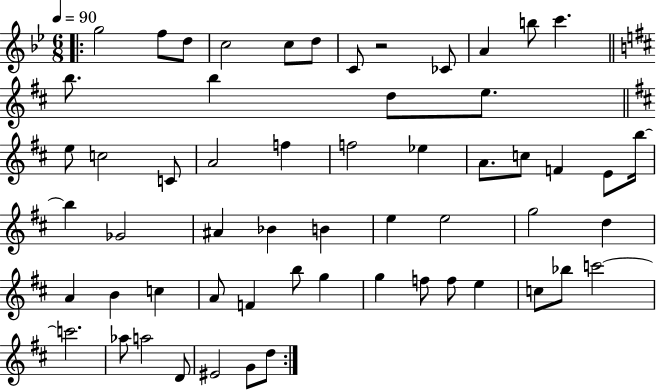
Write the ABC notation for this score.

X:1
T:
M:6/8
L:1/8
Q:1/4=90
K:Bb
|: g4 f d | c4 c d | C z4 _C | A2 =b c'3 ||
K:D
b3/2 b2 d e3/2 ||
K:D
e =c4 =C | A4 =f2 | =f4 _e2 | A3/2 =c =F2 E b/2- |
b2 _G4 | ^A2 _B2 =B2 | e2 e4 | g4 d2 |
A2 B2 =c2 | A =F2 b g2 | g2 =f =f e2 | =c _b =c'4- |
=c'6 | _a =a4 D | ^E4 G d :|